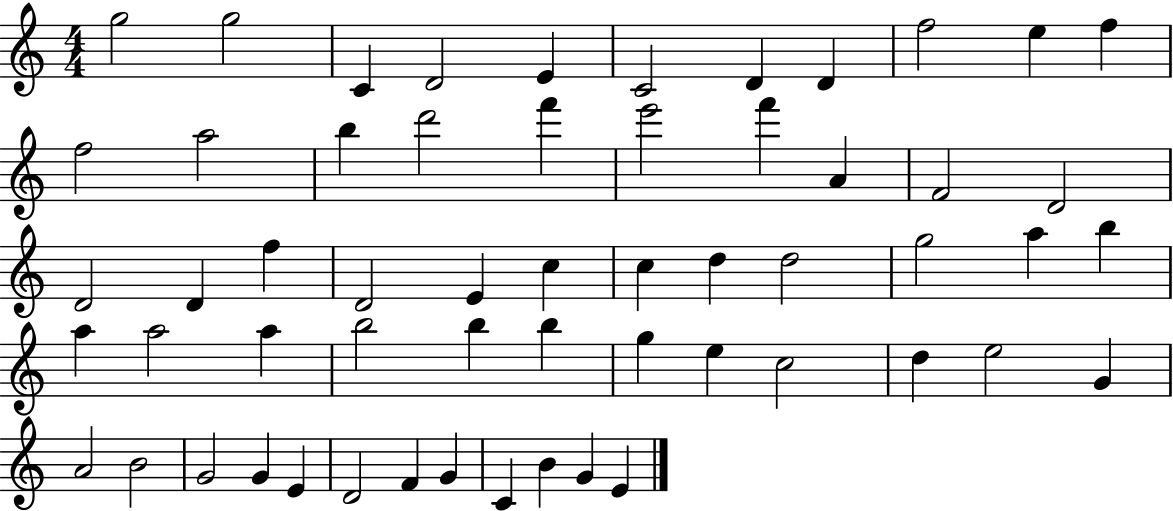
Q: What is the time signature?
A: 4/4